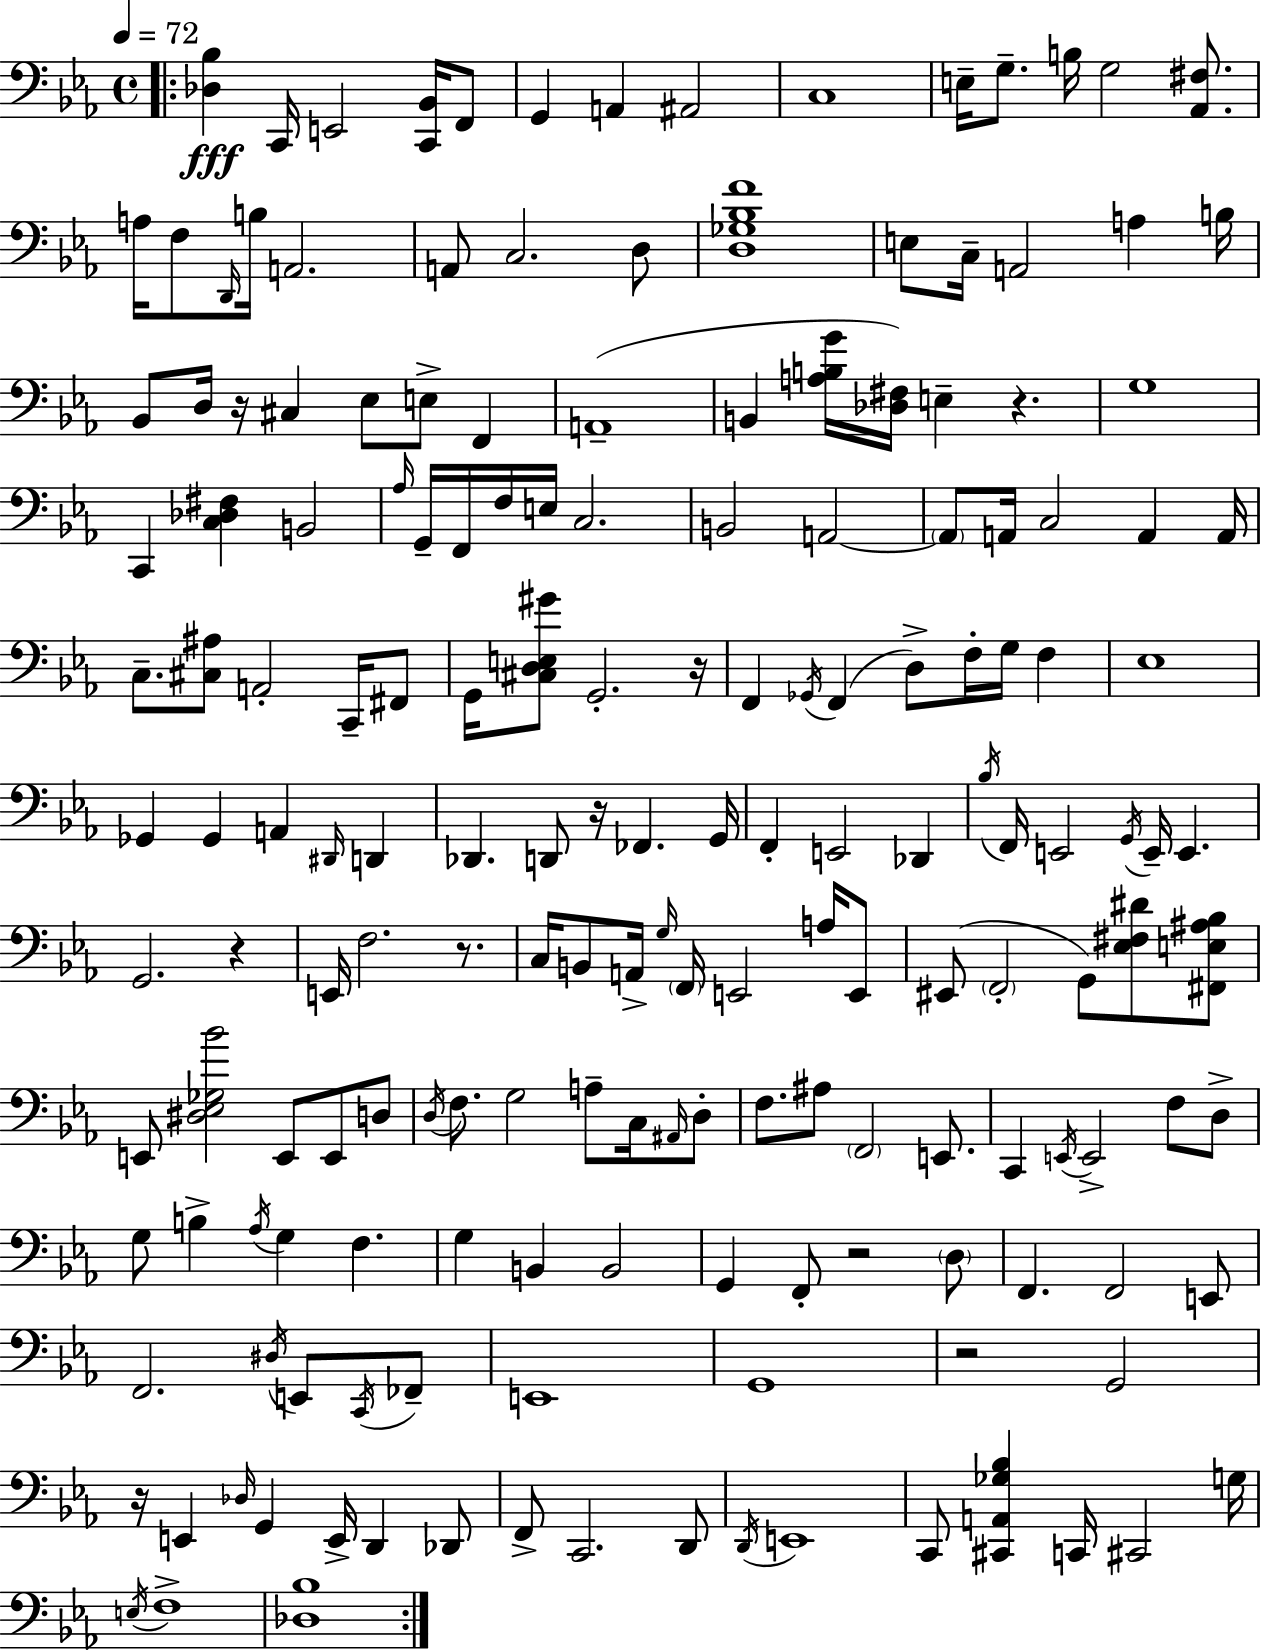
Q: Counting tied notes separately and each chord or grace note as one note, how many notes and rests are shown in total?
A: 177